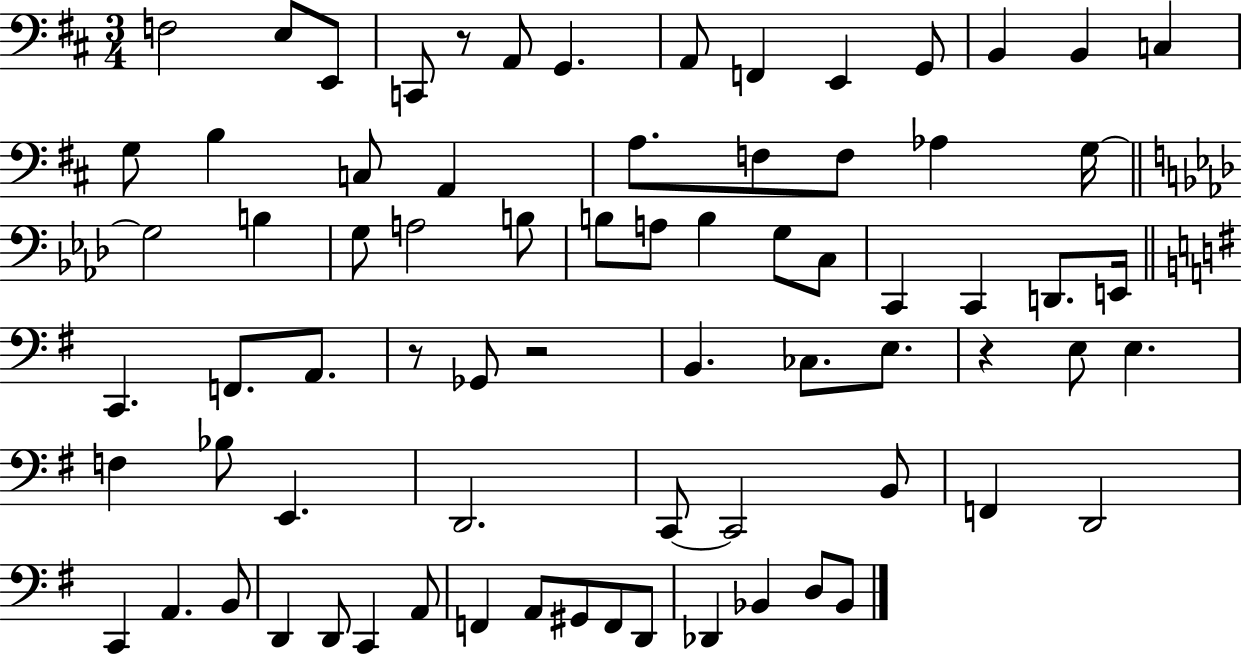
X:1
T:
M:3/4
L:1/8
K:D clef=bass
=F,4 E, E,, | =C,, z A,, G,,3 | A,, =F,,2 E,,2 G,, | B,,2 B,,2 =C,2 |
G, B,2 =C, A,,2 | A,3/2 =F, =F, _A,2 G,/2- ||
K:Ab clef=bass
G,4 =B,2 | G, =A,4 =B, | =B, =A, =B,2 G, C, | C,,2 C,,2 =D,,3/2 =E,,/2 ||
K:G clef=bass
C,,3 =F,,3/2 A,,3/2 | z _G,, z4 | B,,3 _C,3/2 E,3/2 | z2 E, E,3 |
=F,2 _B, E,,3 | D,,6 | C,,- C,,4 B,, | =F,,2 D,,4 |
C,,2 A,,3 B,, | D,,2 D,, C,,2 A,, | =F,,2 A,, ^G,, =F,, D,, | _D,,2 _B,,2 =D, _B,, |]